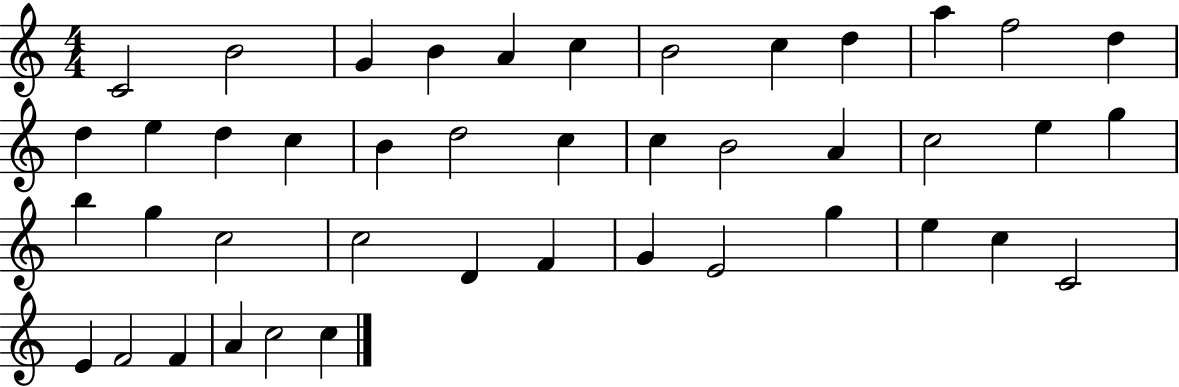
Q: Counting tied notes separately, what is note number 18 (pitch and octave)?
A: D5